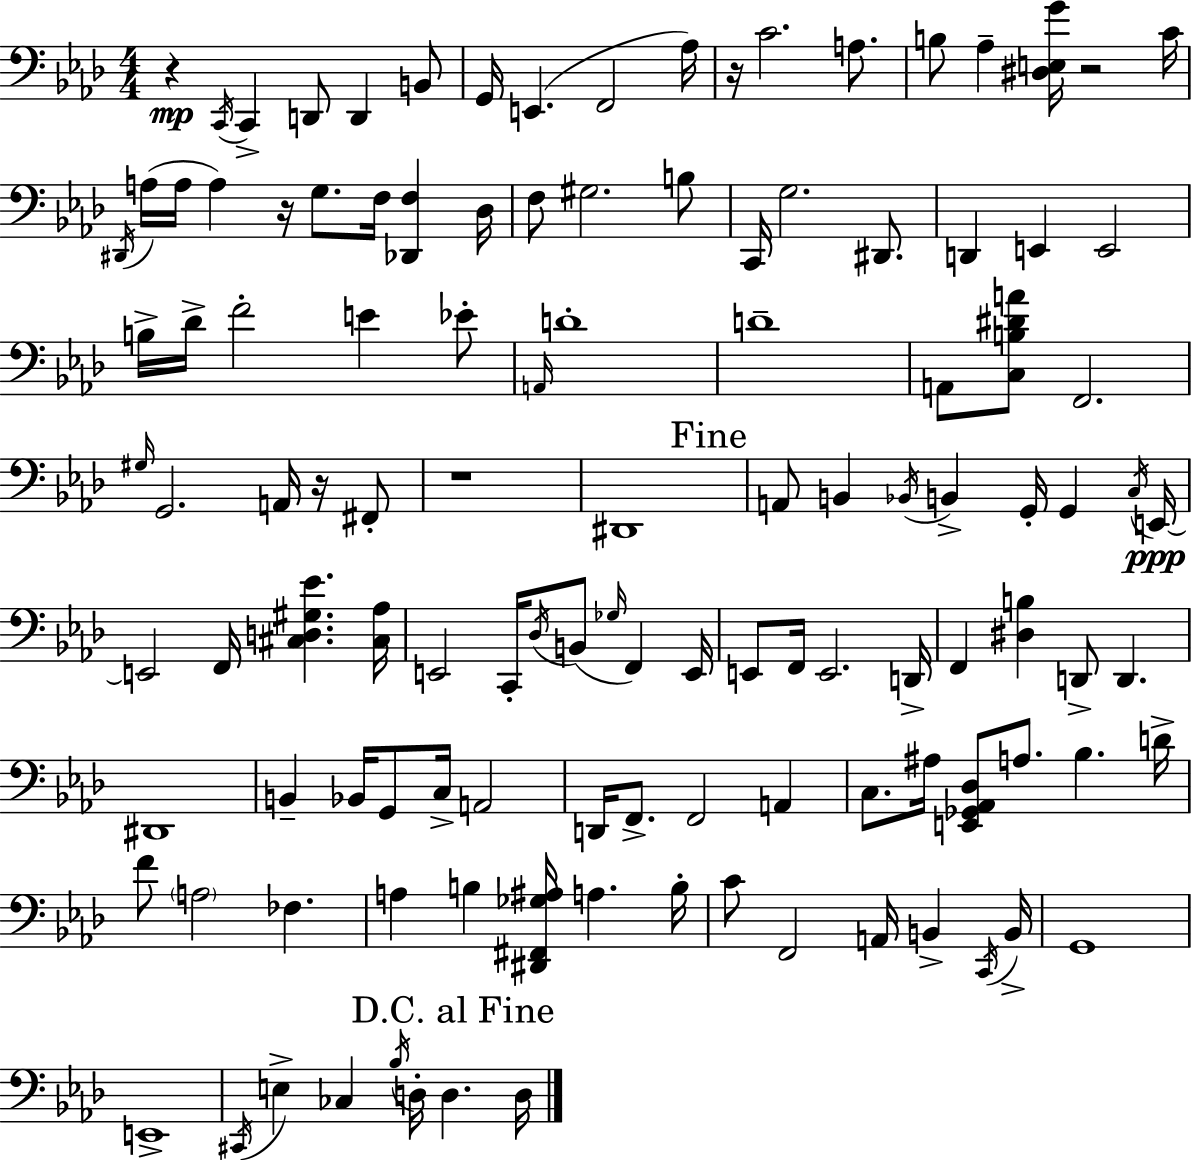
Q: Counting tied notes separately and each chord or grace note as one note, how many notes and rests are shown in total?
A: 120